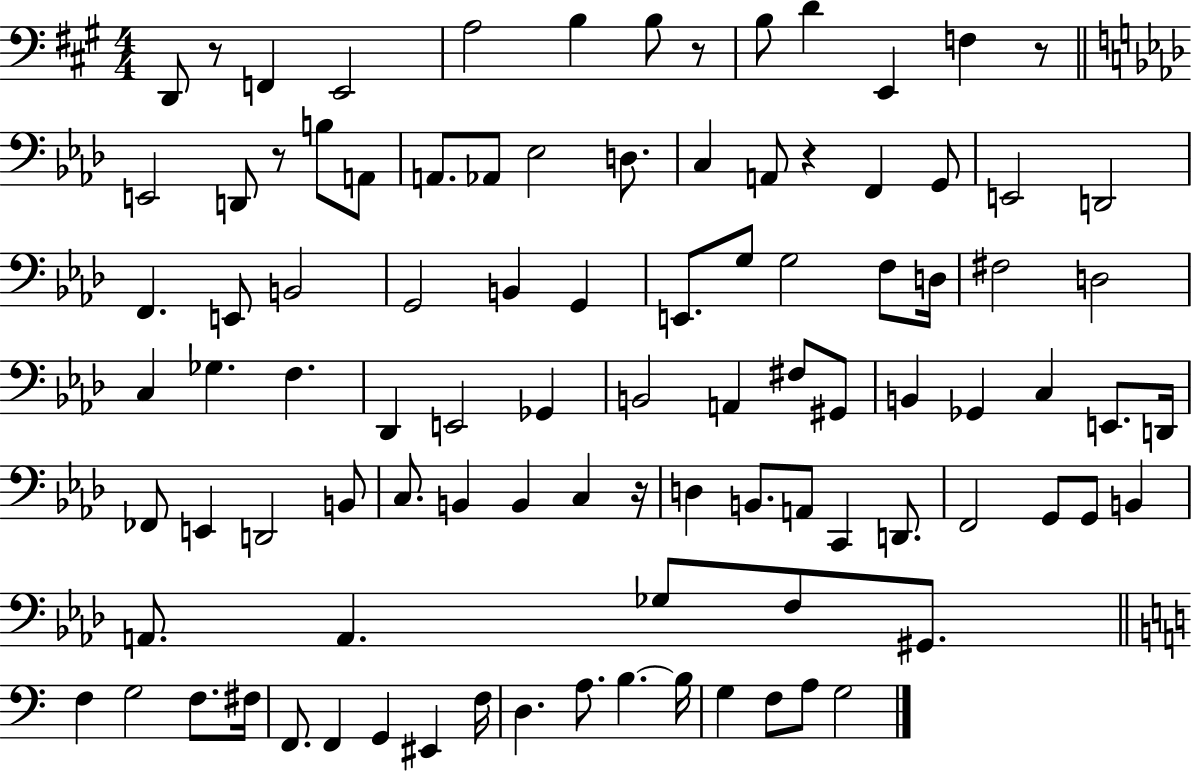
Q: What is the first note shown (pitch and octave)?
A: D2